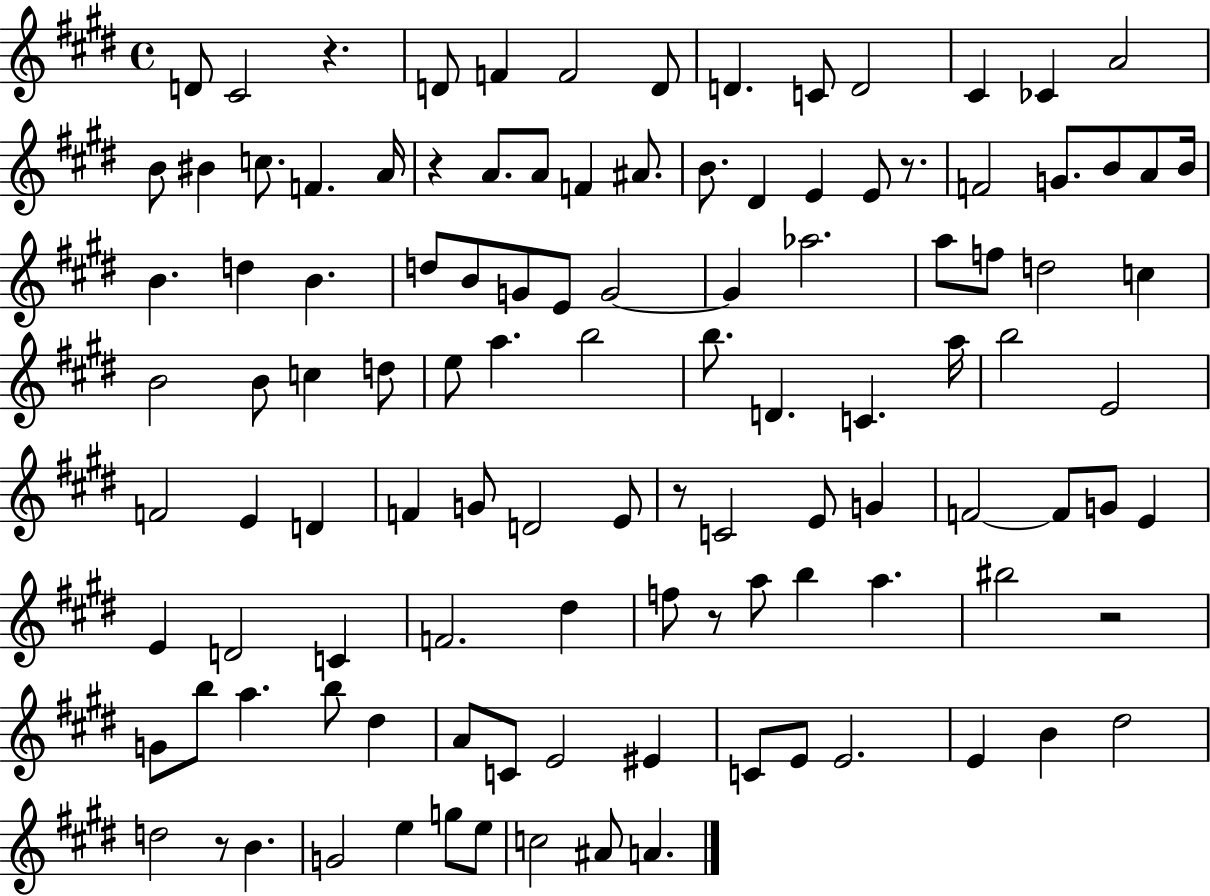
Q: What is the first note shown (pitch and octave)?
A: D4